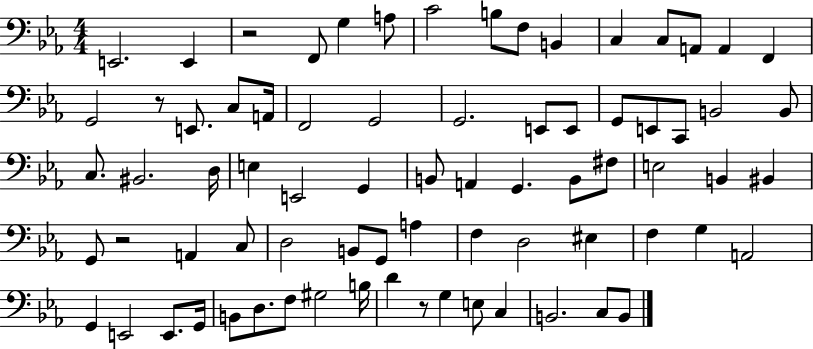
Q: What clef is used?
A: bass